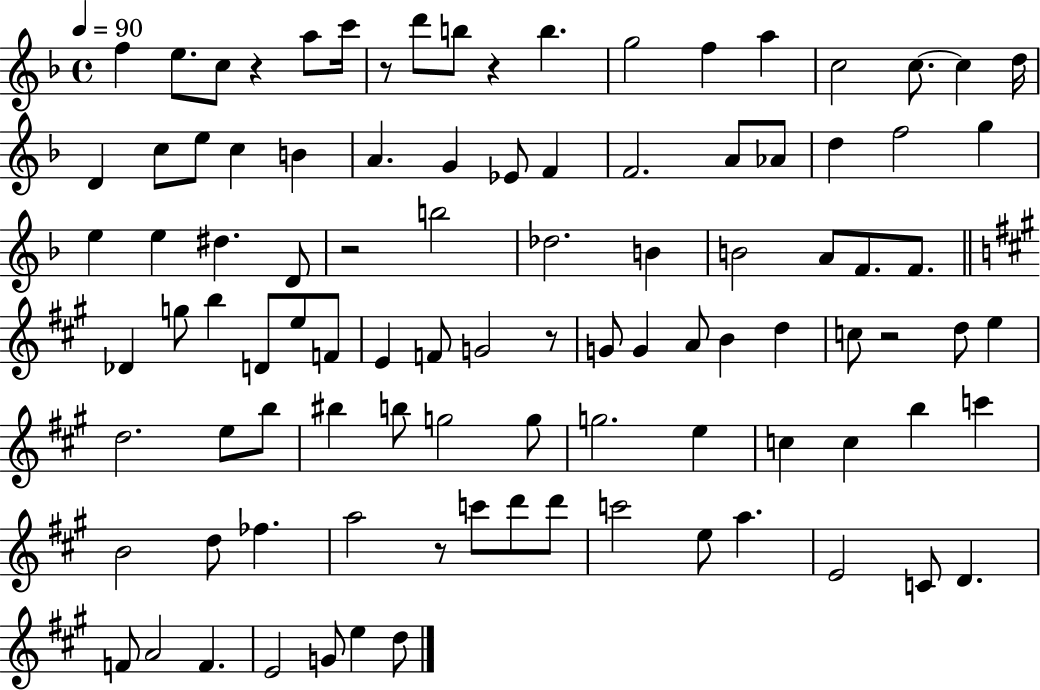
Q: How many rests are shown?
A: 7